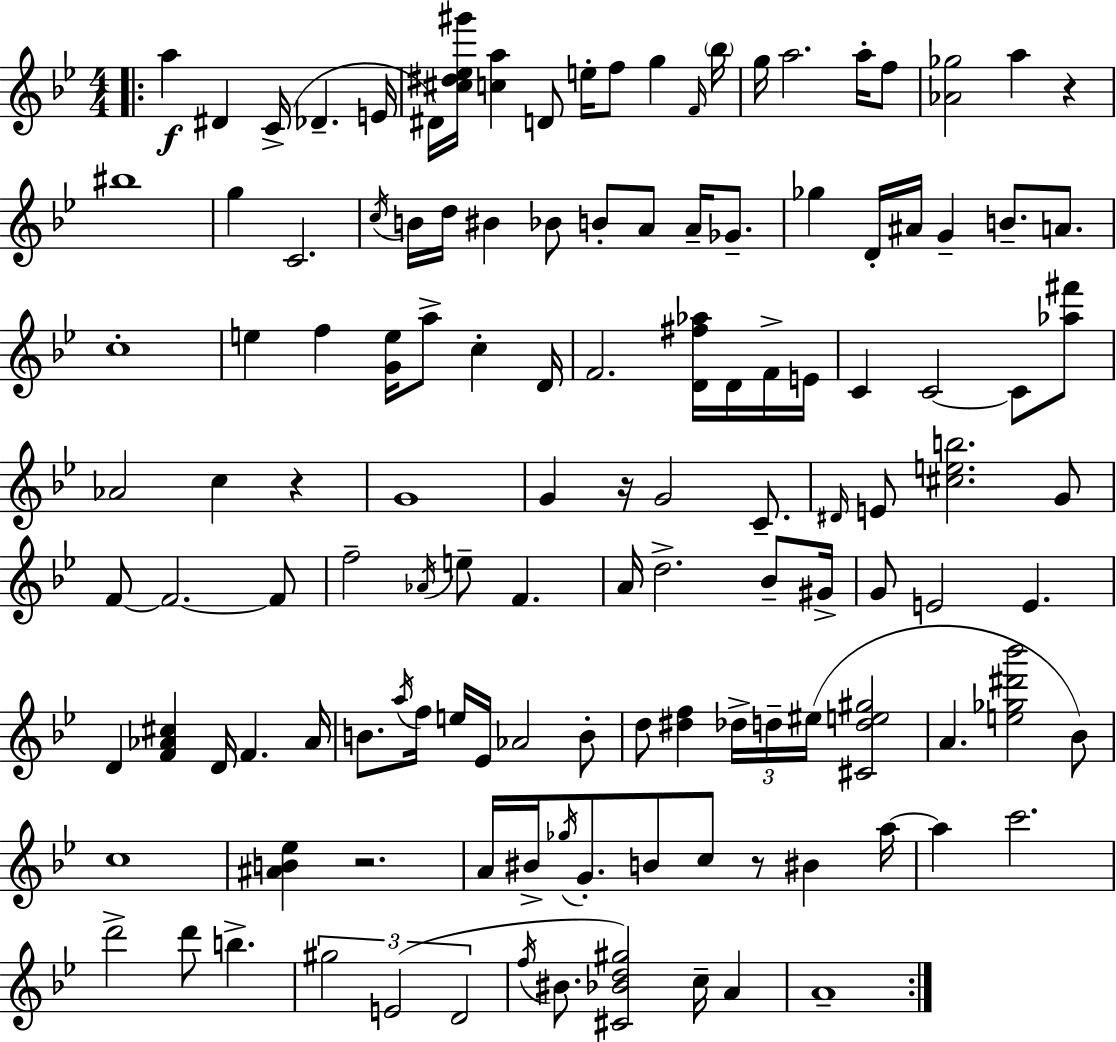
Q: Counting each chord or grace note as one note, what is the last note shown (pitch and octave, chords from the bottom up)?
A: A4